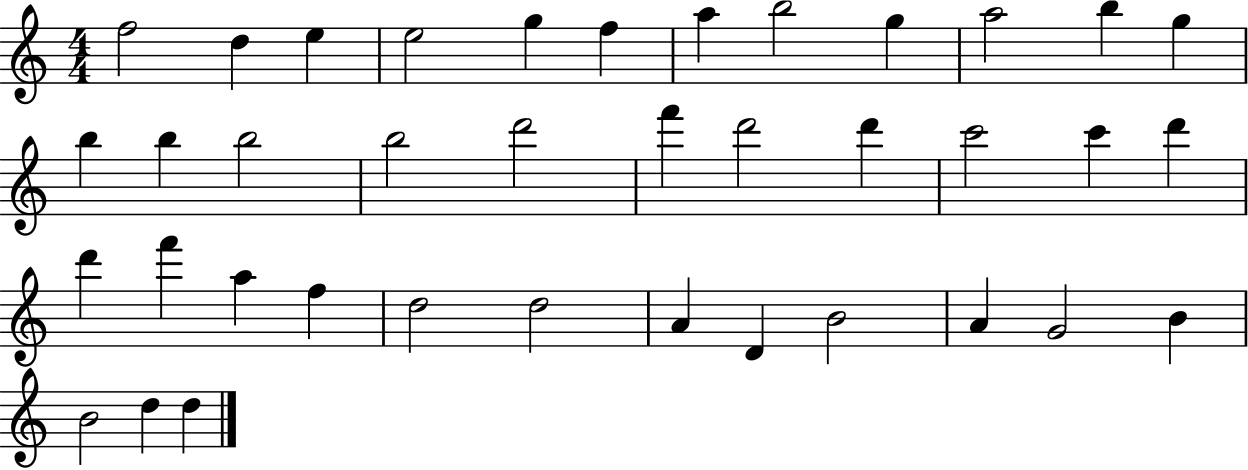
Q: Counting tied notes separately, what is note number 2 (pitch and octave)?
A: D5